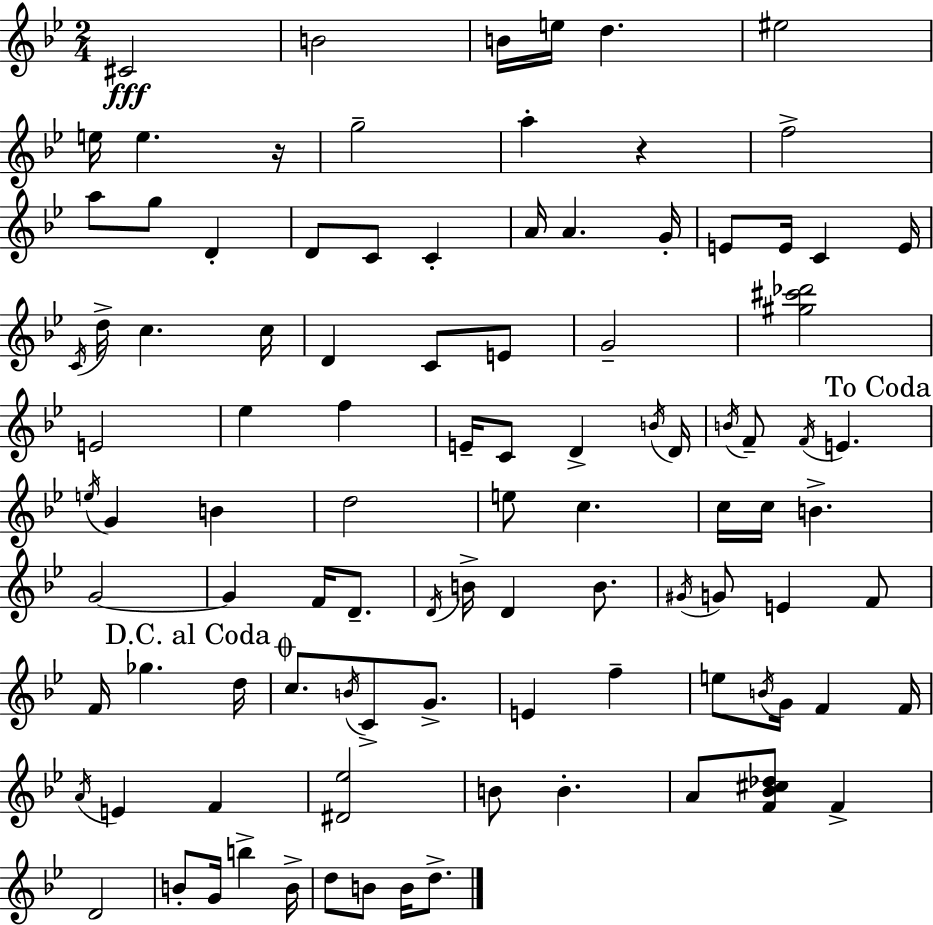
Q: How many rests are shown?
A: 2